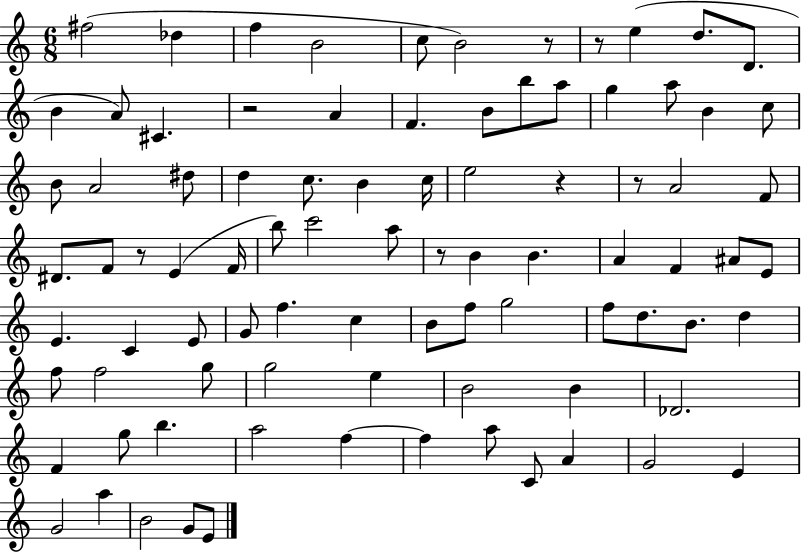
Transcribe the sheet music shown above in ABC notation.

X:1
T:
M:6/8
L:1/8
K:C
(^f4 _d2 | f2 B4 | c B4) z | z (e2 d3/2 D3/2 |
B2 A) ^C3 | z4 A2 | F3 B b a | g2 a B2 c |
B A4 ^d | d2 c3/2 B2 c/2 | e4 z2 | z A4 F |
^D3/2 F z (E2 F/2 | b) c'4 a | z B2 B3 | A2 F2 ^A E |
E3 C2 E | G f3 c2 | B f g4 | f d3/2 B3/2 d2 |
f f4 g | g4 e2 | B4 B2 | _D6 |
F2 g b3 | a4 f2- | f2 a C A2 | G4 E2 |
G4 a2 | B4 G E |]